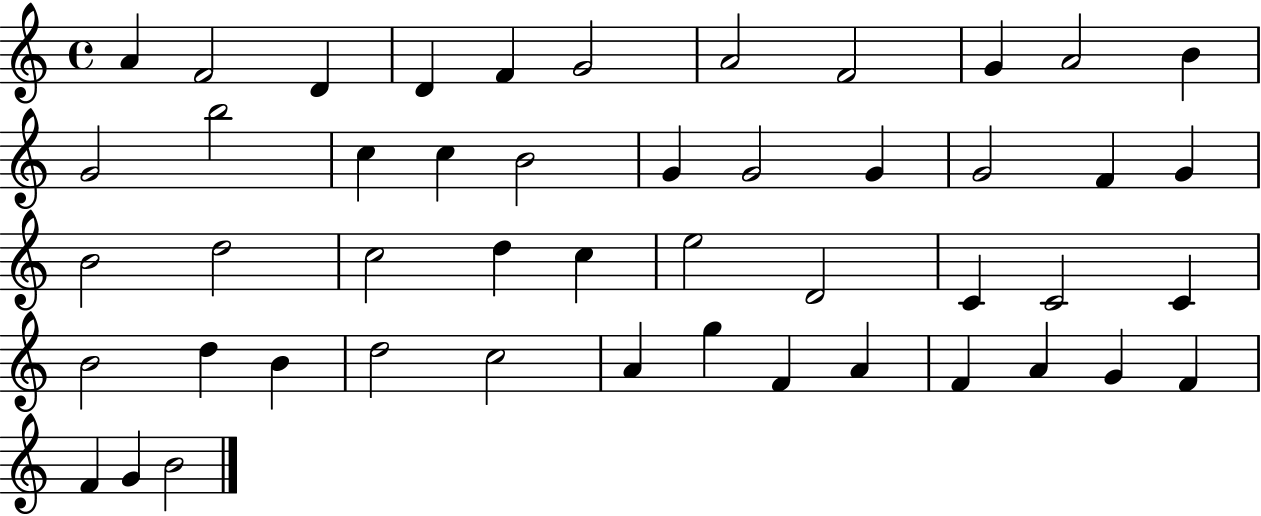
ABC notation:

X:1
T:
M:C
L:1/8
K:C
A2 F4 D2 | D2 F2 G4 | A4 F4 | G2 A4 B2 |
G4 b4 | c2 c2 B4 | G2 G4 G2 | G4 F2 G2 |
B4 d4 | c4 d2 c2 | e4 D4 | C2 C4 C2 |
B4 d2 B2 | d4 c4 | A2 g2 F2 A2 | F2 A2 G2 F2 |
F2 G2 B4 |]